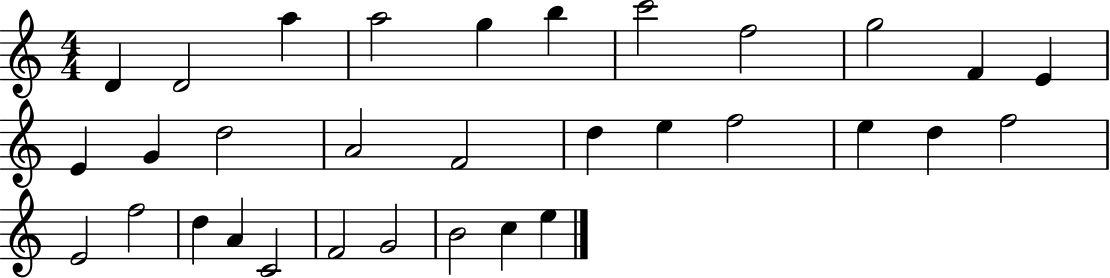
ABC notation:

X:1
T:
M:4/4
L:1/8
K:C
D2 D4 a2 | a4 g2 b2 | c'4 f4 | g4 F2 E2 |
E2 G2 d4 | A4 F4 | d2 e2 f4 | e2 d2 f4 |
E4 f4 | d2 A2 C4 | F4 G4 | B4 c2 e2 |]